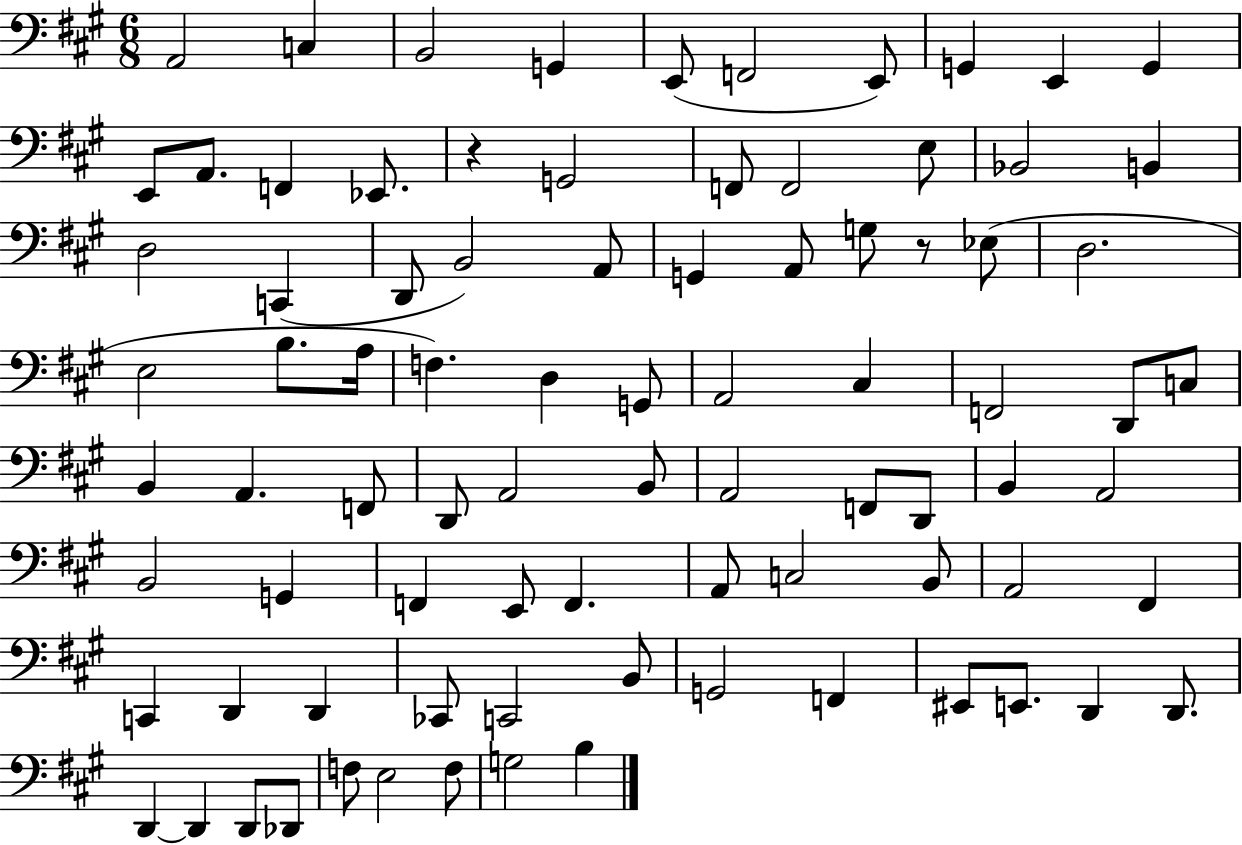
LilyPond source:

{
  \clef bass
  \numericTimeSignature
  \time 6/8
  \key a \major
  a,2 c4 | b,2 g,4 | e,8( f,2 e,8) | g,4 e,4 g,4 | \break e,8 a,8. f,4 ees,8. | r4 g,2 | f,8 f,2 e8 | bes,2 b,4 | \break d2 c,4( | d,8 b,2) a,8 | g,4 a,8 g8 r8 ees8( | d2. | \break e2 b8. a16 | f4.) d4 g,8 | a,2 cis4 | f,2 d,8 c8 | \break b,4 a,4. f,8 | d,8 a,2 b,8 | a,2 f,8 d,8 | b,4 a,2 | \break b,2 g,4 | f,4 e,8 f,4. | a,8 c2 b,8 | a,2 fis,4 | \break c,4 d,4 d,4 | ces,8 c,2 b,8 | g,2 f,4 | eis,8 e,8. d,4 d,8. | \break d,4~ d,4 d,8 des,8 | f8 e2 f8 | g2 b4 | \bar "|."
}